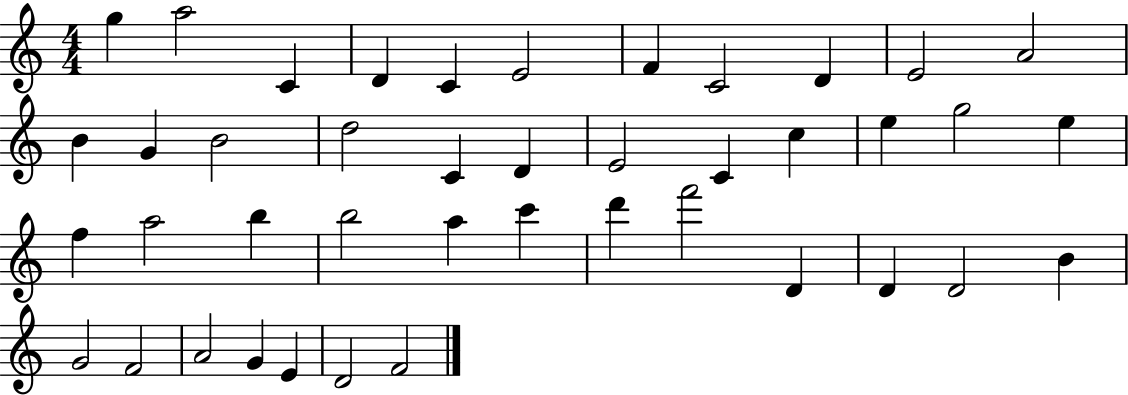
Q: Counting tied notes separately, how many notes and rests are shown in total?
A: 42